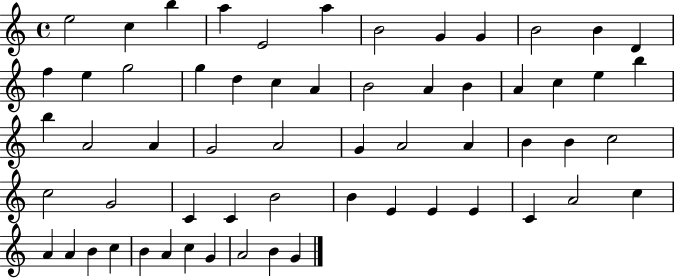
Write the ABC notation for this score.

X:1
T:
M:C
L:1/8
K:C
e4 c2 b2 | a2 E4 a2 | B4 G2 G2 | B4 B2 D2 |
f2 e2 g4 | g2 d2 c2 A2 | B4 A2 B2 | A2 c2 e2 b2 |
b2 A4 A2 | G4 A4 | G2 A4 A2 | B2 B2 c4 |
c4 G4 | C2 C2 B4 | B2 E2 E2 E2 | C2 A4 c2 |
A2 A2 B2 c2 | B2 A2 c2 G2 | A4 B2 G2 |]